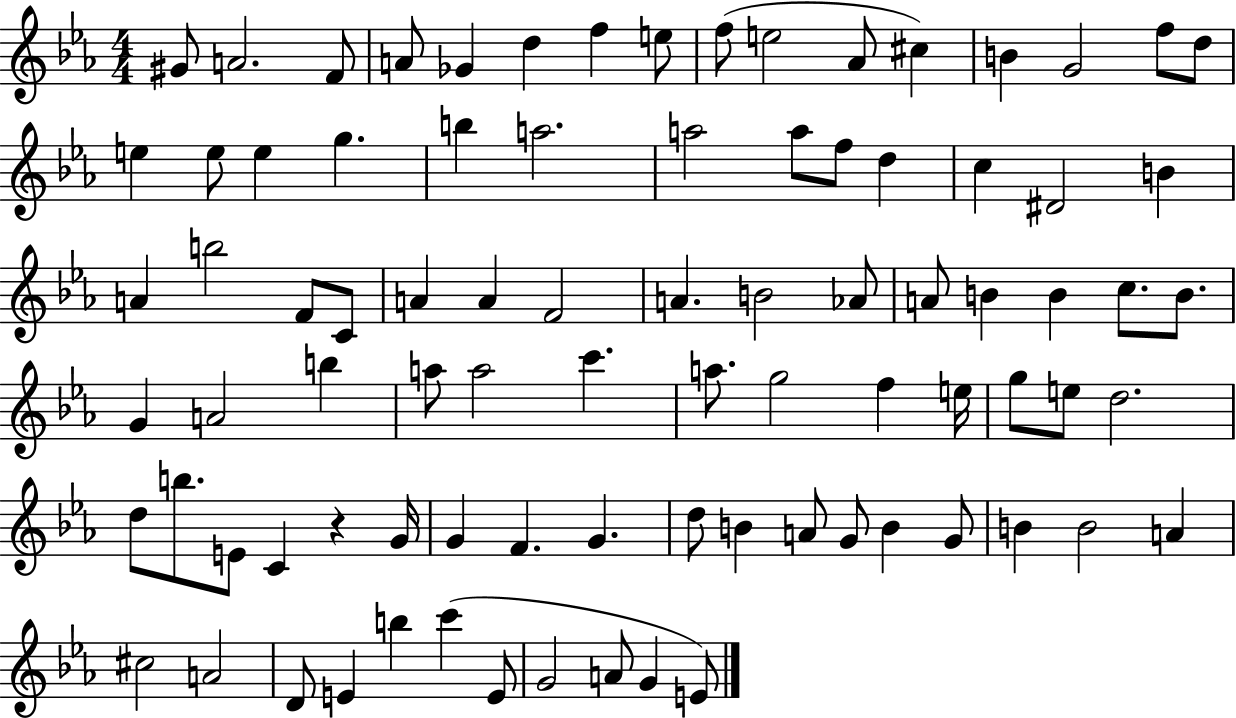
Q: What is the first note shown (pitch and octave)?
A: G#4